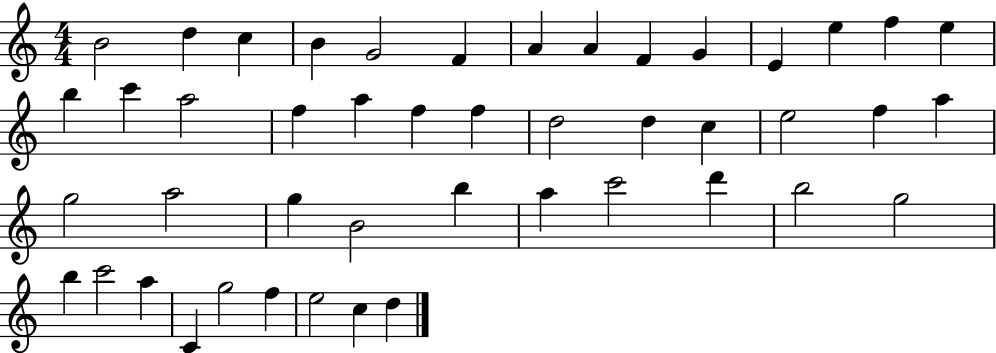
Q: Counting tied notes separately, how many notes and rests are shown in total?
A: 46